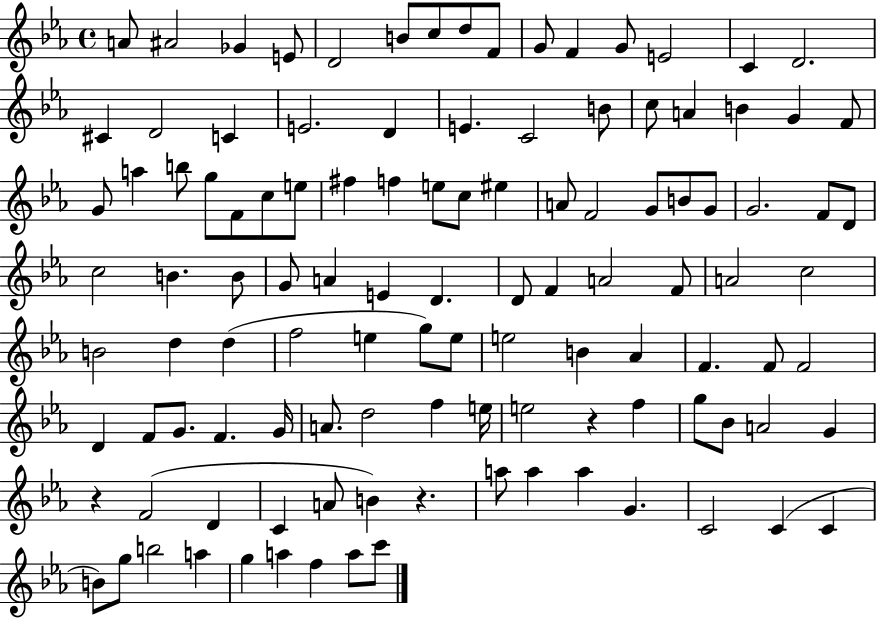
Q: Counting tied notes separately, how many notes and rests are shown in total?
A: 113